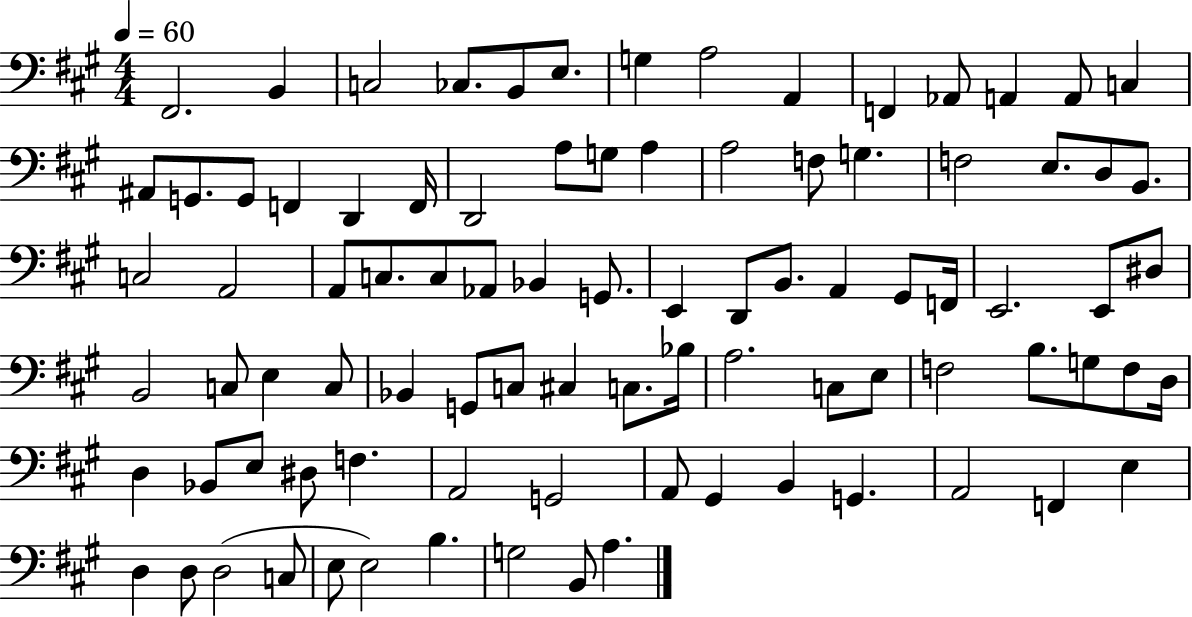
X:1
T:
M:4/4
L:1/8
Q:1/4=60
K:A clef=bass
F,,6 B,,2 | =C,4 _C,3/2 B,, E,3/2 | =G,2 A,4 A,,2 | =F,,2 _A,, =A,,2 =A,, =C,2 |
^A,, =G,,3/2 =G,, =F,,2 D,,2 =F,,/2 | D,,4 A, =G, A,2 | A,4 =F, =G,3 | =F,4 E,3/2 D, B,,3/2 |
=C,4 A,,4 | A,, =C,3/2 =C, _A,, _B,,2 =G,,3/2 | E,,2 D,, B,,3/2 A,,2 G,, =F,,/2 | E,,6 E,, ^D, |
B,,4 =C, E,2 =C, | _B,,2 =G,, =C, ^C,2 =C,3/2 _B,/2 | A,6 =C, E, | =F,4 B,3/2 =G, =F, D,/2 |
D,2 _B,, E, ^D, =F,3 | A,,4 =G,,4 | A,, G,,2 B,,2 =G,,3 | A,,4 =F,,2 E,2 |
D,2 D, (D,4 =C, | E, E,4) B,3 | =G,4 B,, A,3 |]